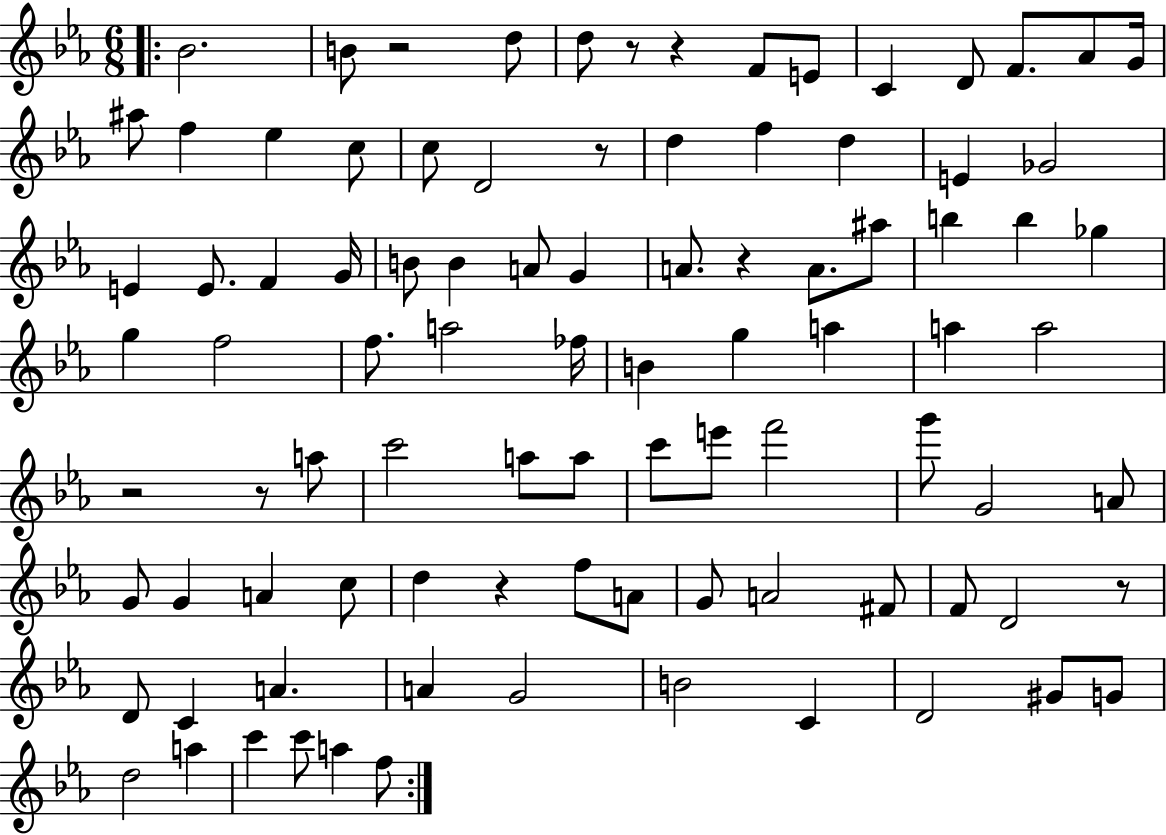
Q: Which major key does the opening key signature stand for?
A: Eb major